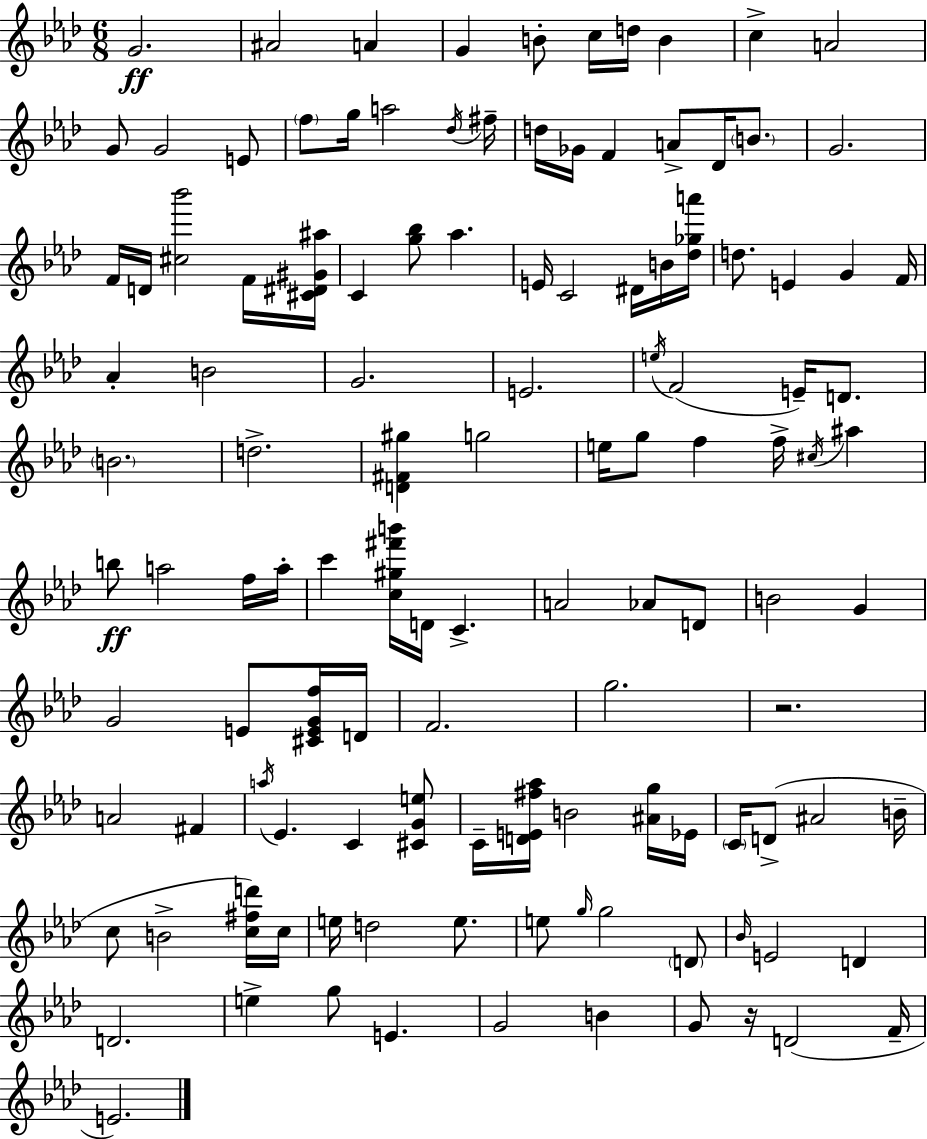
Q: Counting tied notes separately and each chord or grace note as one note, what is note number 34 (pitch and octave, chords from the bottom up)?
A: E4